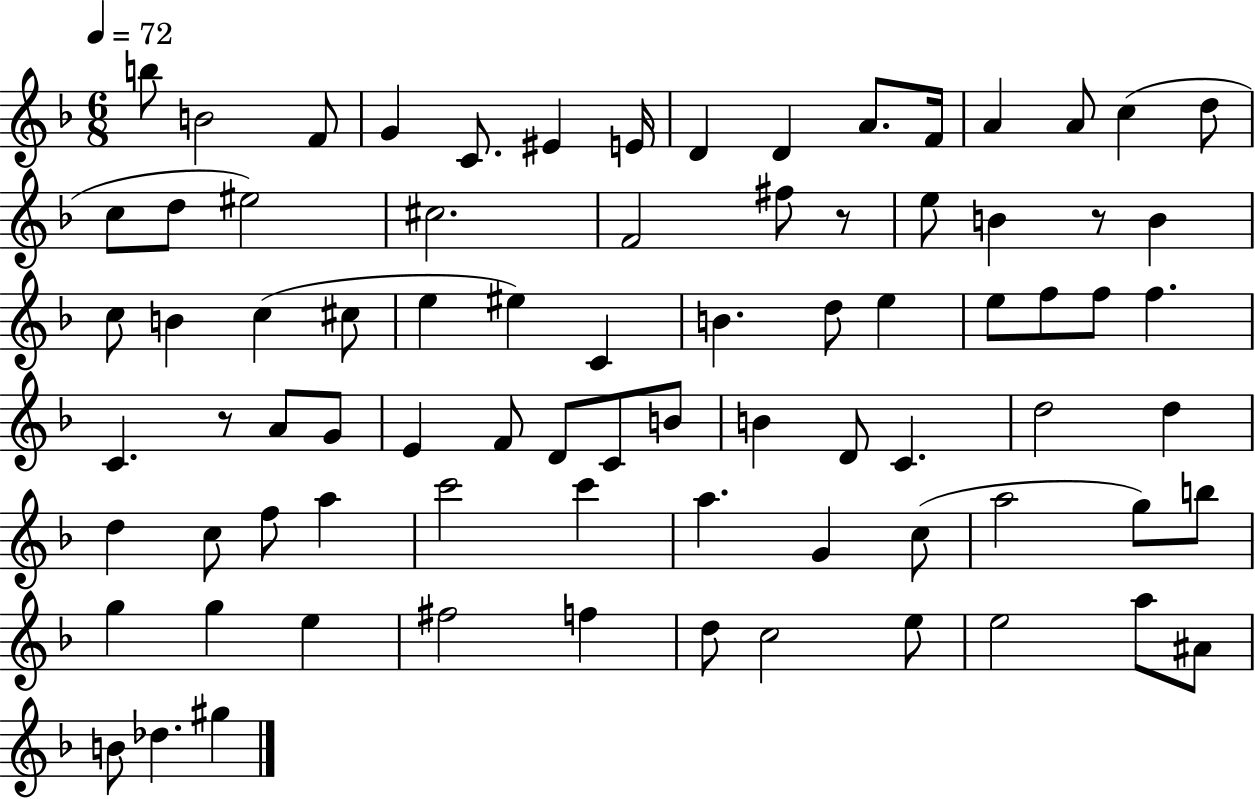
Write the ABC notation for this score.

X:1
T:
M:6/8
L:1/8
Q:1/4=72
K:F
=b =B4 F | G2 C3/2 ^E2 =E/2 | D2 D2 A3/2 F/2 | A2 A (c2 d |
c d ^e4) | ^c6 | F4 ^f z | e =B2 z =B2 |
c =B2 (c2 ^c | e2 ^e2) C2 | =B3 d e2 | e f f f3 |
C3 z A G | E2 F D C =B | =B2 D C3 | d4 d2 |
d2 c f a2 | c'4 c'2 | a3 G2 (c | a4 g) =b |
g2 g2 e2 | ^f4 =f2 | d c4 e | e4 a ^A |
=B _d3 ^g2 |]